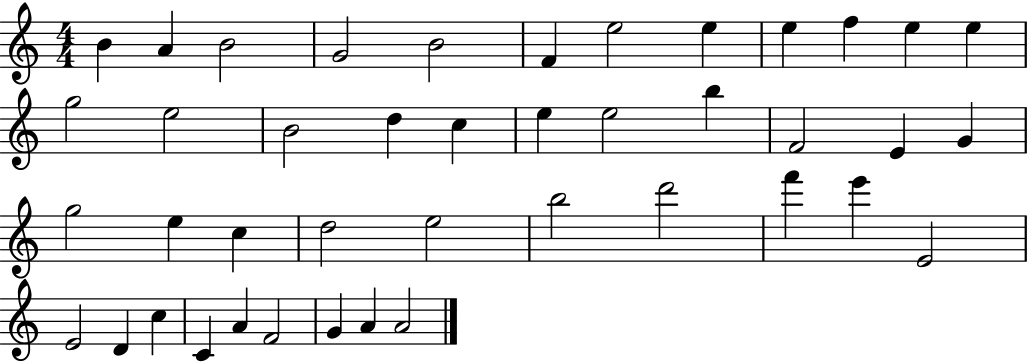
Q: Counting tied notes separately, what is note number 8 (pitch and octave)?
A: E5